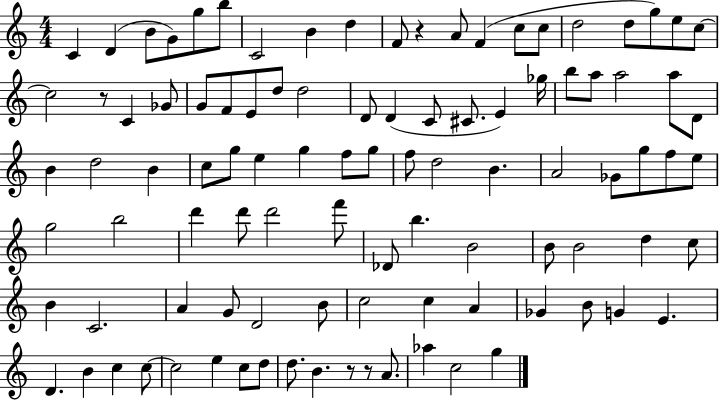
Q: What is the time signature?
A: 4/4